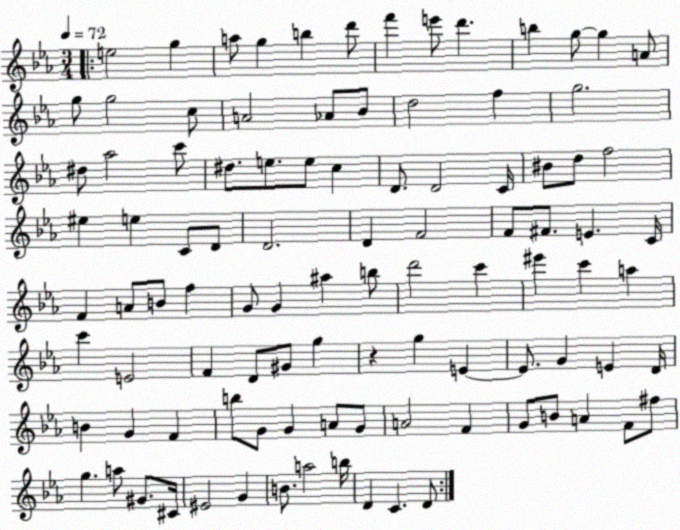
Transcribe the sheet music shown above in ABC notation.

X:1
T:
M:3/4
L:1/8
Q:1/4=72
K:Eb
|: =e4 g2 | =a g2 =b2 d' | f'2 =e' d'3 | =b2 g- g2 =A |
g g4 c | =A4 _A B | d4 f2 | g6 |
^d a4 c' | ^d3/2 =e3/2 =e c2 | D3/2 D4 C/2 | ^B d f4 |
^e2 =e2 C D | D6 | D2 F4 | F ^F3/2 =E3 C/2 |
F2 =A =B f2 | G G2 ^a2 =b | d'4 c'2 | ^e'2 c'2 =a2 |
c'2 =E4 | F2 D ^G =g2 | z2 g2 =E2- | =E3/2 G2 =E2 D/2 |
=B2 G2 F2 | =b G G2 =A G | =A4 F2 | G =B =A2 F ^f |
g3 =a ^G3/2 ^C/2 | ^E4 G2 | =B3/2 =a4 =b/2 | D2 C3 D :|